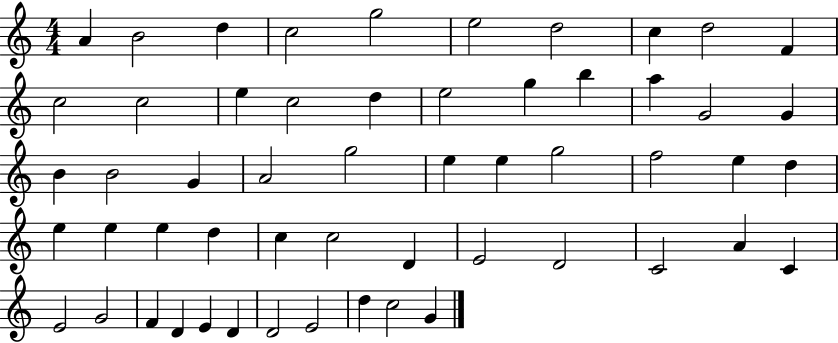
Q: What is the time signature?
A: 4/4